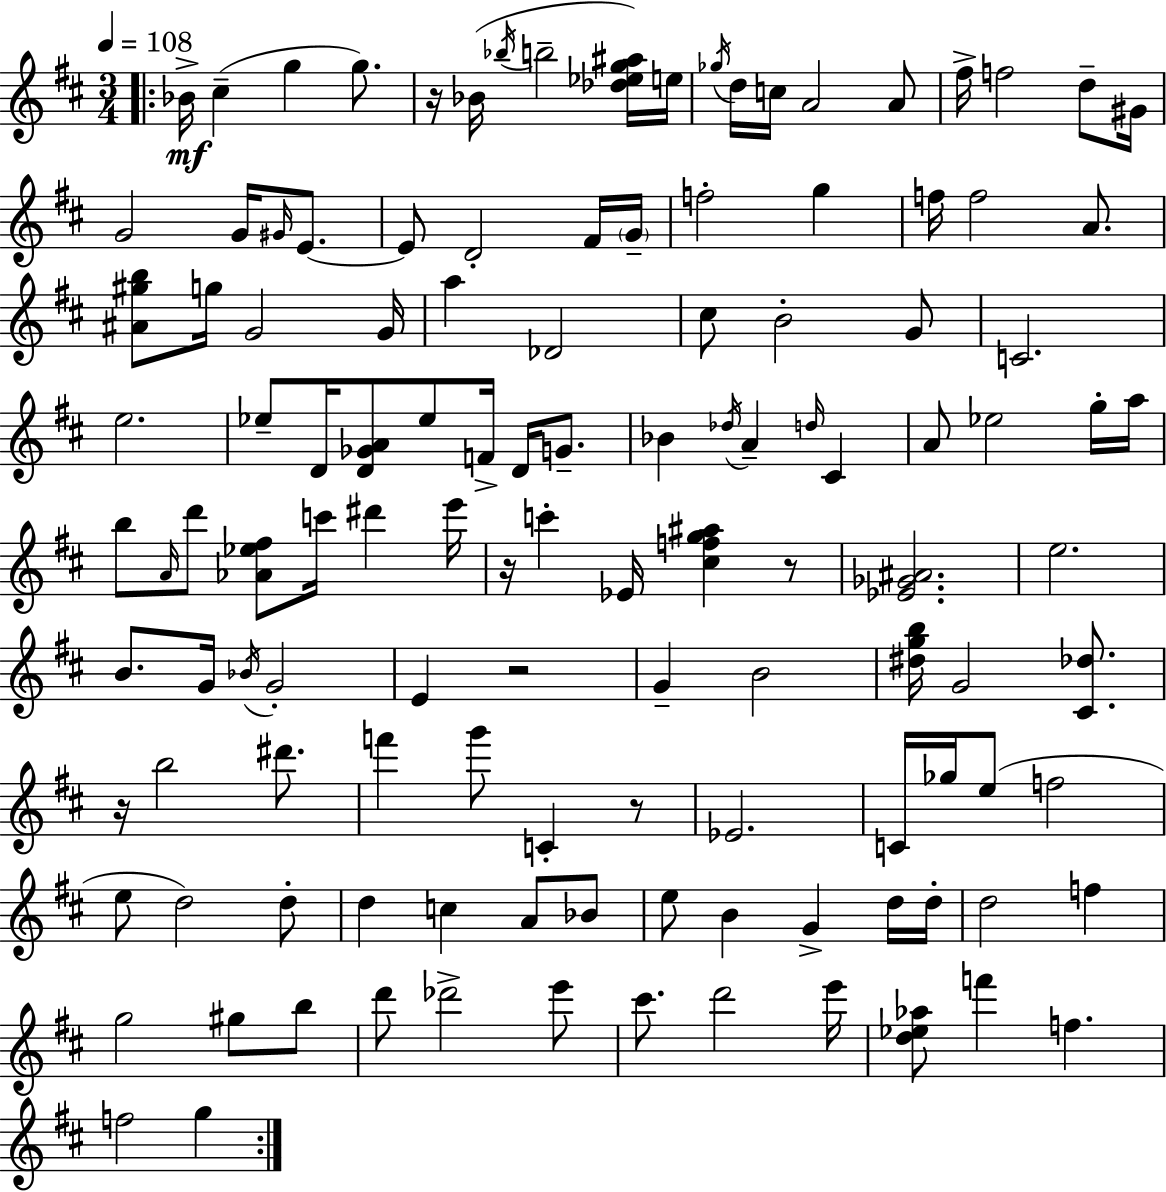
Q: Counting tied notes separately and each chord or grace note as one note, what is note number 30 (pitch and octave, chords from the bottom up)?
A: F5